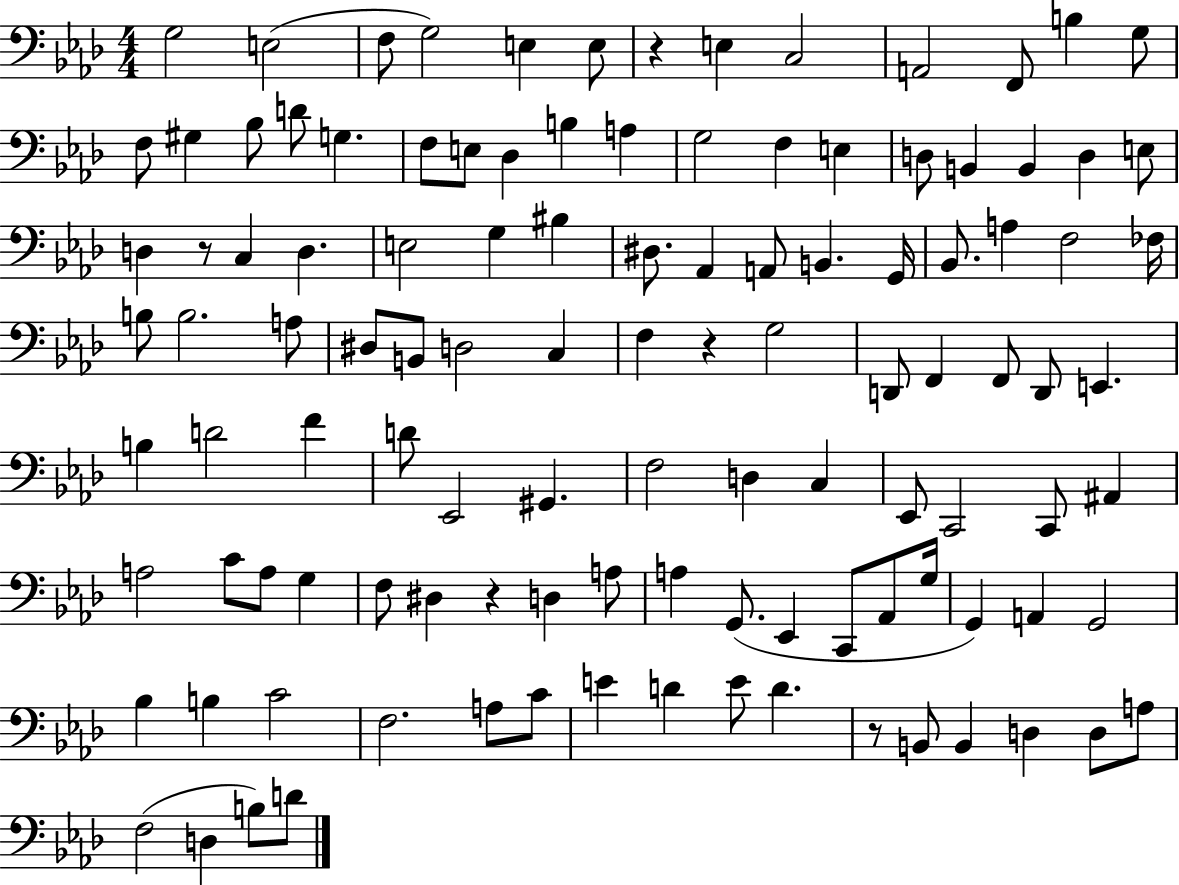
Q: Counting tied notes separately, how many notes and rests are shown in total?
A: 113